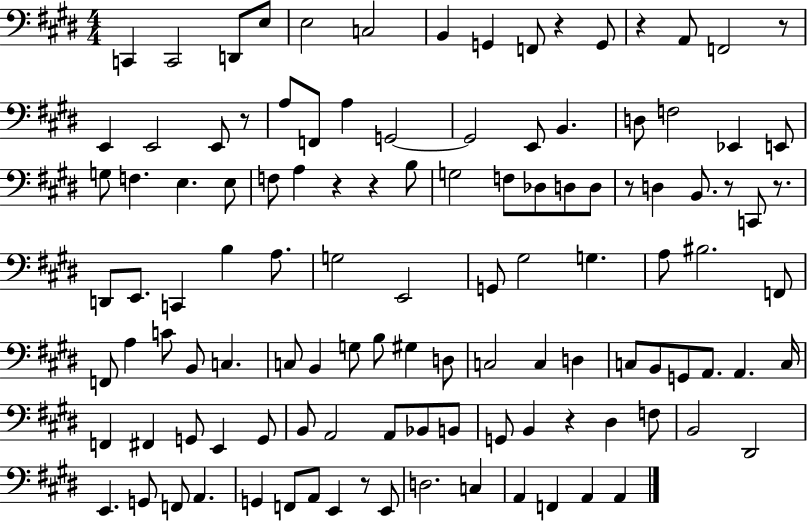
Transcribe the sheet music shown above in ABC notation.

X:1
T:
M:4/4
L:1/8
K:E clef=bass
=C,,2 =C,,4 =D,, E, | E,4 =C,4 | B,,2 =G,,2 =F,, z2 =G,, | z2 A,, =F,,4 z |
E,,2 E,,4 E,, z | A, =F,, A,2 =G,,4- | =G,,4 E,, B,,3 | =D, =F,4 _E,,2 =E,, |
=G, =F,3 E,3 E, | =F, A,2 z2 z2 B, | =G,4 =F, _D, =D, =D, | z =D,2 B,,3/2 z =C,, z3/2 |
=D,, E,,3/2 =C,,2 B,2 A,3/2 | =G,4 E,,4 | =G,, ^G,4 =G,3 | A, ^B,6 =F,, |
=F,, A,2 =C B,, =C,3 | =C, B,,2 =G, B, ^G,2 =D, | =C,4 =C,2 =D,2 | =C, B,, =G,, A,,3/2 A,,3 =C,/2 |
=F,,2 ^F,,2 =G,, E,,2 =G,, | B,, A,,4 A,, _B,, =B,, | =G,, B,,2 z2 D,2 =F, | B,,4 D,,4 |
E,,3 =G,, =F,, A,,3 | =G,,2 =F,, A,, E,,2 z E,, | =D,6 =C,2 | A,,2 =F,,2 A,,2 A,,2 |]